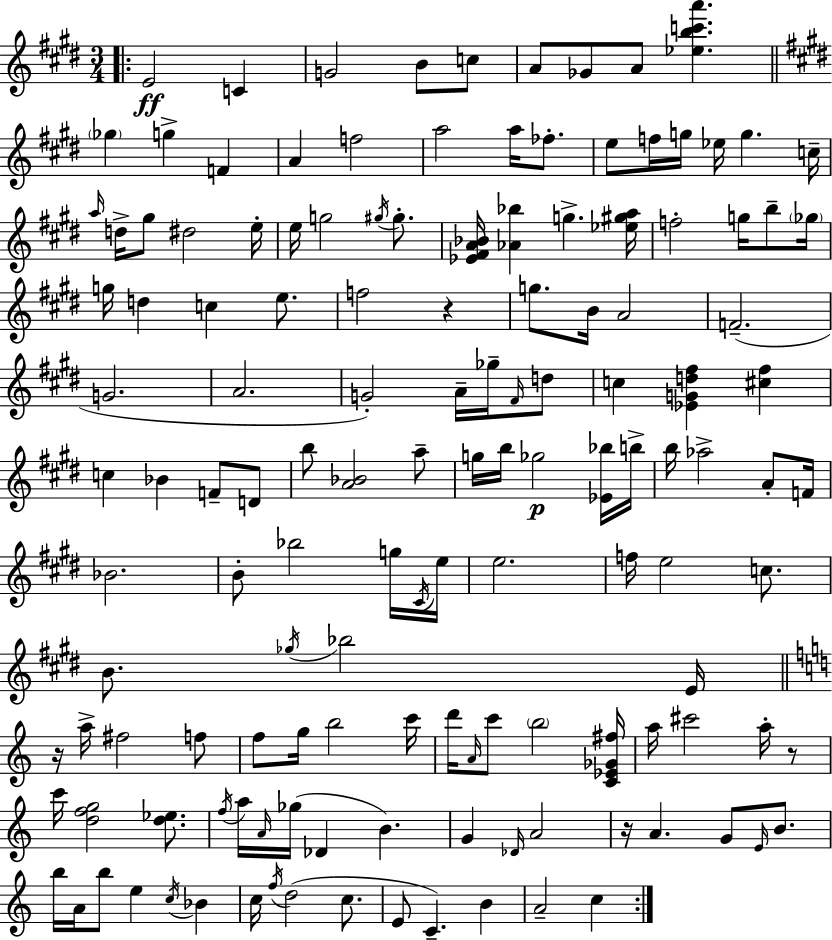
{
  \clef treble
  \numericTimeSignature
  \time 3/4
  \key e \major
  \repeat volta 2 { \bar ".|:" e'2\ff c'4 | g'2 b'8 c''8 | a'8 ges'8 a'8 <ees'' b'' c''' a'''>4. | \bar "||" \break \key e \major \parenthesize ges''4 g''4-> f'4 | a'4 f''2 | a''2 a''16 fes''8.-. | e''8 f''16 g''16 ees''16 g''4. c''16-- | \break \grace { a''16 } d''16-> gis''8 dis''2 e''16-. | e''16 g''2 \acciaccatura { gis''16 } gis''8.-. | <ees' fis' a' bes'>16 <aes' bes''>4 g''4.-> <ees'' gis'' a''>16 | f''2-. g''16 b''8-- \parenthesize ges''16 | \break g''16 d''4 c''4 e''8. | f''2 r4 | g''8. b'16 a'2 | f'2.--( | \break g'2. | a'2. | g'2-.) a'16-- ges''16-- \grace { fis'16 } d''8 | c''4 <ees' g' d'' fis''>4 <cis'' fis''>4 | \break c''4 bes'4 f'8-- d'8 | b''8 <a' bes'>2 a''8-- | g''16 b''16 ges''2\p <ees' bes''>16 b''16-> | b''16 aes''2-> a'8-. f'16 | \break bes'2. | b'8-. bes''2 g''16 \acciaccatura { cis'16 } e''16 | e''2. | f''16 e''2 c''8. | \break b'8. \acciaccatura { ges''16 } bes''2 e'16 | \bar "||" \break \key a \minor r16 a''16-> fis''2 f''8 | f''8 g''16 b''2 c'''16 | d'''16 \grace { a'16 } c'''8 \parenthesize b''2 <c' ees' ges' fis''>16 | a''16 cis'''2 a''16-. r8 | \break c'''16 <d'' f'' g''>2 <d'' ees''>8. | \acciaccatura { f''16 } a''16 \grace { a'16 }( ges''16 des'4 b'4.) | g'4 \grace { des'16 } a'2 | r16 a'4. g'8 \grace { e'16 } b'8. | \break b''16 a'16 b''8 e''4 \acciaccatura { c''16 } bes'4 | c''16 \acciaccatura { f''16 }( d''2 c''8. | e'8 c'4.--) b'4 | a'2-- c''4 | \break }
}